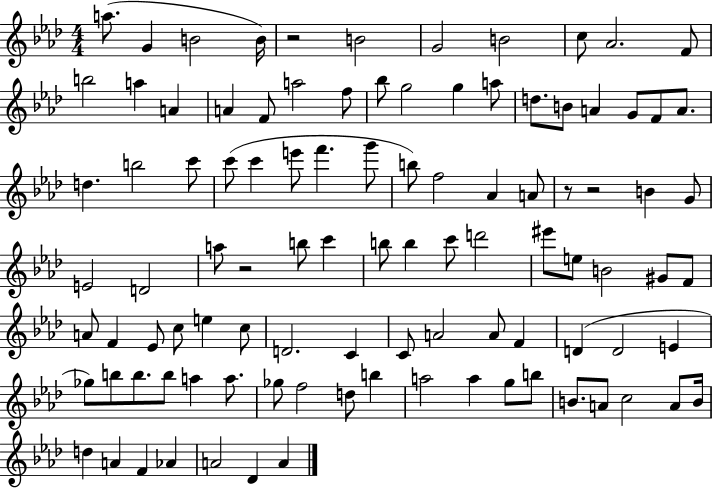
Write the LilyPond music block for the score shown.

{
  \clef treble
  \numericTimeSignature
  \time 4/4
  \key aes \major
  a''8.( g'4 b'2 b'16) | r2 b'2 | g'2 b'2 | c''8 aes'2. f'8 | \break b''2 a''4 a'4 | a'4 f'8 a''2 f''8 | bes''8 g''2 g''4 a''8 | d''8. b'8 a'4 g'8 f'8 a'8. | \break d''4. b''2 c'''8 | c'''8( c'''4 e'''8 f'''4. g'''8 | b''8) f''2 aes'4 a'8 | r8 r2 b'4 g'8 | \break e'2 d'2 | a''8 r2 b''8 c'''4 | b''8 b''4 c'''8 d'''2 | eis'''8 e''8 b'2 gis'8 f'8 | \break a'8 f'4 ees'8 c''8 e''4 c''8 | d'2. c'4 | c'8 a'2 a'8 f'4 | d'4( d'2 e'4 | \break ges''8) b''8 b''8. b''8 a''4 a''8. | ges''8 f''2 d''8 b''4 | a''2 a''4 g''8 b''8 | b'8. a'8 c''2 a'8 b'16 | \break d''4 a'4 f'4 aes'4 | a'2 des'4 a'4 | \bar "|."
}